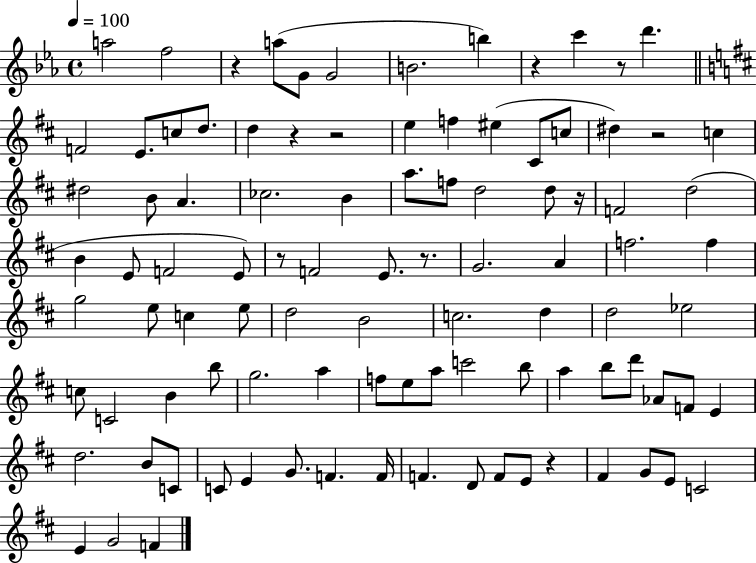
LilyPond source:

{
  \clef treble
  \time 4/4
  \defaultTimeSignature
  \key ees \major
  \tempo 4 = 100
  a''2 f''2 | r4 a''8( g'8 g'2 | b'2. b''4) | r4 c'''4 r8 d'''4. | \break \bar "||" \break \key d \major f'2 e'8. c''8 d''8. | d''4 r4 r2 | e''4 f''4 eis''4( cis'8 c''8 | dis''4) r2 c''4 | \break dis''2 b'8 a'4. | ces''2. b'4 | a''8. f''8 d''2 d''8 r16 | f'2 d''2( | \break b'4 e'8 f'2 e'8) | r8 f'2 e'8. r8. | g'2. a'4 | f''2. f''4 | \break g''2 e''8 c''4 e''8 | d''2 b'2 | c''2. d''4 | d''2 ees''2 | \break c''8 c'2 b'4 b''8 | g''2. a''4 | f''8 e''8 a''8 c'''2 b''8 | a''4 b''8 d'''8 aes'8 f'8 e'4 | \break d''2. b'8 c'8 | c'8 e'4 g'8. f'4. f'16 | f'4. d'8 f'8 e'8 r4 | fis'4 g'8 e'8 c'2 | \break e'4 g'2 f'4 | \bar "|."
}